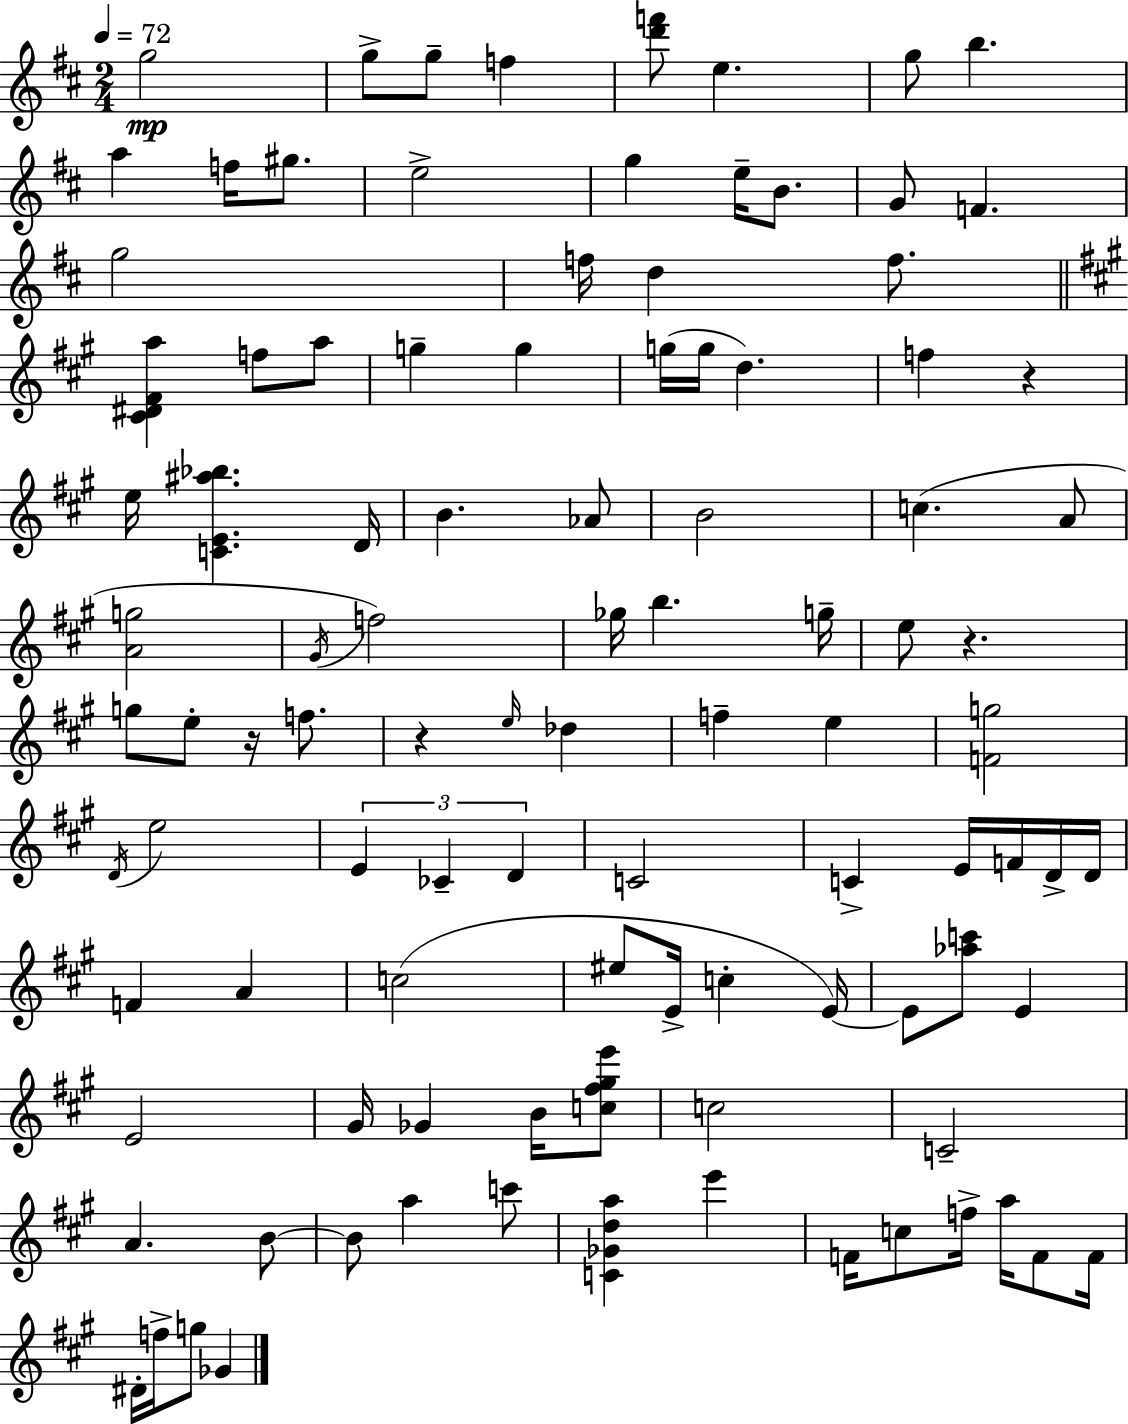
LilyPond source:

{
  \clef treble
  \numericTimeSignature
  \time 2/4
  \key d \major
  \tempo 4 = 72
  g''2\mp | g''8-> g''8-- f''4 | <d''' f'''>8 e''4. | g''8 b''4. | \break a''4 f''16 gis''8. | e''2-> | g''4 e''16-- b'8. | g'8 f'4. | \break g''2 | f''16 d''4 f''8. | \bar "||" \break \key a \major <cis' dis' fis' a''>4 f''8 a''8 | g''4-- g''4 | g''16( g''16 d''4.) | f''4 r4 | \break e''16 <c' e' ais'' bes''>4. d'16 | b'4. aes'8 | b'2 | c''4.( a'8 | \break <a' g''>2 | \acciaccatura { gis'16 }) f''2 | ges''16 b''4. g''16-- | e''8 r4. | \break g''8 e''8-. r16 f''8. | r4 \grace { e''16 } des''4 | f''4-- e''4 | <f' g''>2 | \break \acciaccatura { d'16 } e''2 | \tuplet 3/2 { e'4 ces'4-- d'4 } | c'2 | c'4-> e'16 f'16 d'16-> d'16 | \break f'4 a'4 | c''2( | eis''8 e'16-> c''4-. e'16~) | e'8 <aes'' c'''>8 e'4 | \break e'2 | gis'16 ges'4 b'16 <c'' fis'' gis'' e'''>8 | c''2 | c'2-- | \break a'4. b'8~ | b'8 a''4 c'''8 | <c' ges' d'' a''>4 e'''4 | f'16 c''8 f''16-> a''16 f'8 f'16 | \break dis'16-. f''16-> g''8 ges'4 | \bar "|."
}